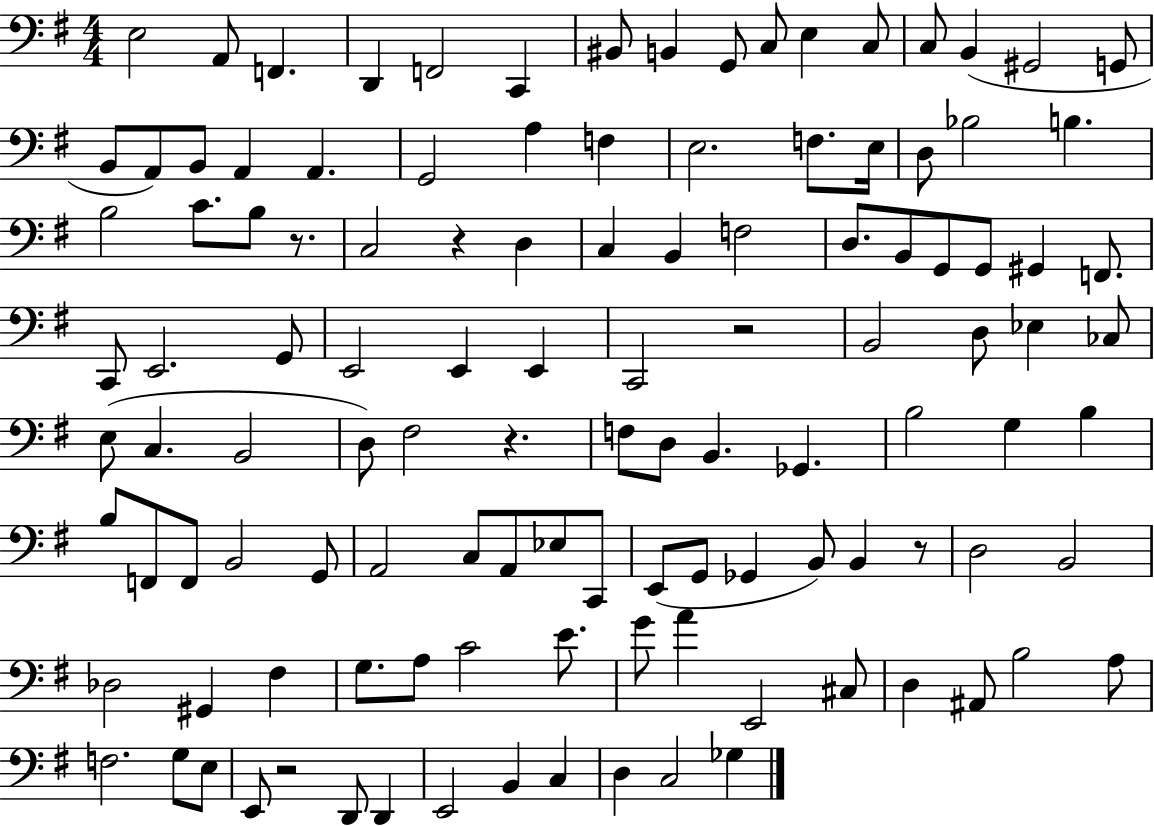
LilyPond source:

{
  \clef bass
  \numericTimeSignature
  \time 4/4
  \key g \major
  e2 a,8 f,4. | d,4 f,2 c,4 | bis,8 b,4 g,8 c8 e4 c8 | c8 b,4( gis,2 g,8 | \break b,8 a,8) b,8 a,4 a,4. | g,2 a4 f4 | e2. f8. e16 | d8 bes2 b4. | \break b2 c'8. b8 r8. | c2 r4 d4 | c4 b,4 f2 | d8. b,8 g,8 g,8 gis,4 f,8. | \break c,8 e,2. g,8 | e,2 e,4 e,4 | c,2 r2 | b,2 d8 ees4 ces8 | \break e8( c4. b,2 | d8) fis2 r4. | f8 d8 b,4. ges,4. | b2 g4 b4 | \break b8 f,8 f,8 b,2 g,8 | a,2 c8 a,8 ees8 c,8 | e,8( g,8 ges,4 b,8) b,4 r8 | d2 b,2 | \break des2 gis,4 fis4 | g8. a8 c'2 e'8. | g'8 a'4 e,2 cis8 | d4 ais,8 b2 a8 | \break f2. g8 e8 | e,8 r2 d,8 d,4 | e,2 b,4 c4 | d4 c2 ges4 | \break \bar "|."
}